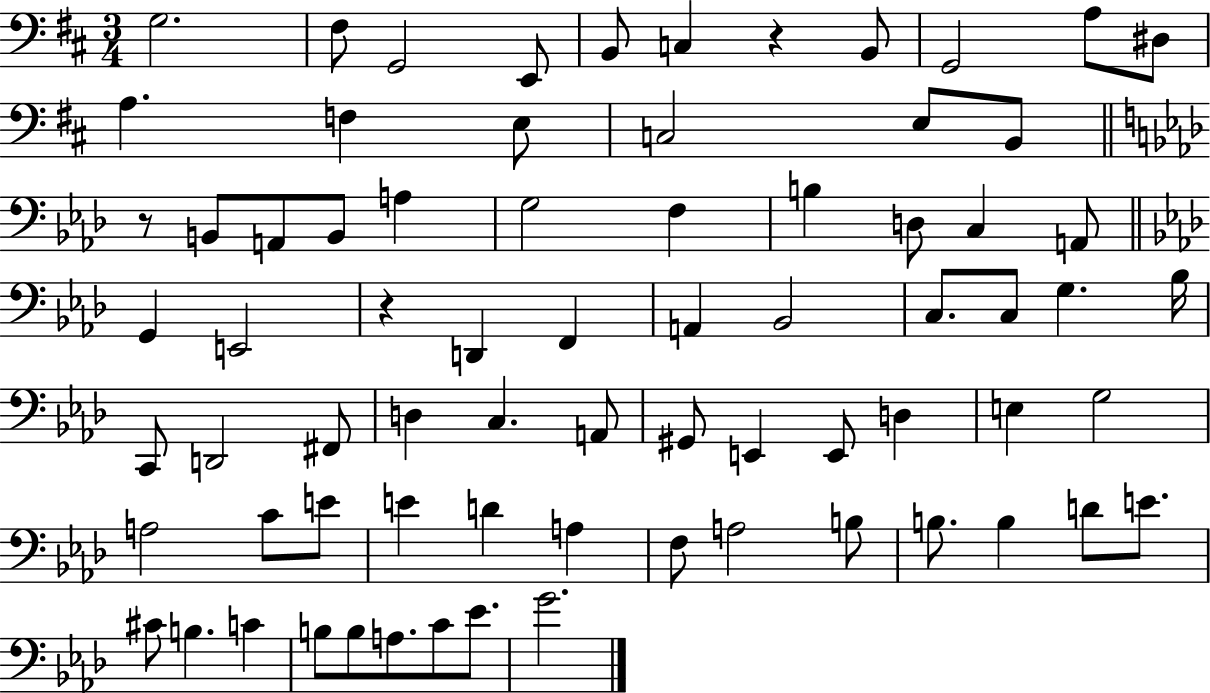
X:1
T:
M:3/4
L:1/8
K:D clef=bass
G,6 | F, G,,4 E,, | B,, =C,2 z2 B,, | G,,4 A, ^D, |
A,3 =F,2 E, | =C,4 E, B,, ||
K:Ab clef=bass
z =B,, =A,, =B,, =A,2 | G,4 F,2 | =B,2 =D, C,2 =A,, ||
K:Fm clef=bass
G,,2 =E,,4 | z2 =D,,2 F,,2 | =A,,2 B,,4 | C,3/2 C, G,3 B,/2 |
C,, =D,,4 ^F,, | =D,2 C,3 =A,, | ^G,, =E,,2 =E,, =D,2 | =E,2 G,4 |
=A,4 C =E | =E2 =D2 =A,2 | F, =A,4 =B, | =B,3/2 =B,2 =D =E3/2 |
^C =B,3 =C2 | =B, =B, =A,3/2 C E3/2 | G6 |]